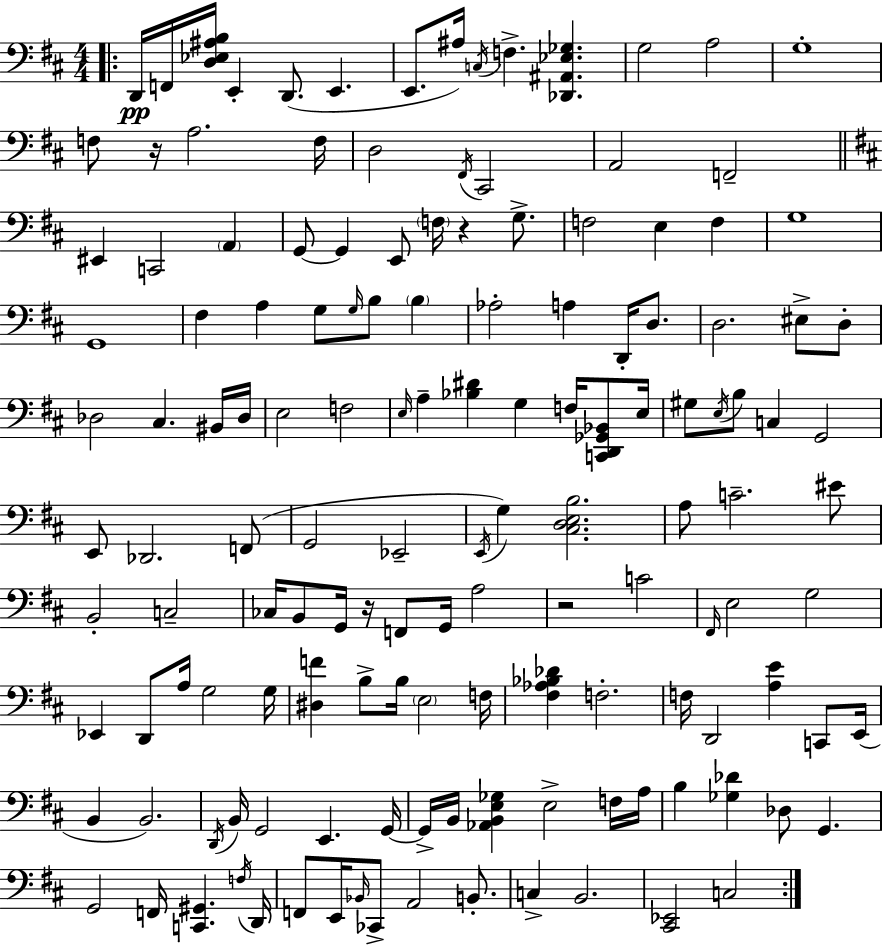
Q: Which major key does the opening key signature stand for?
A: D major